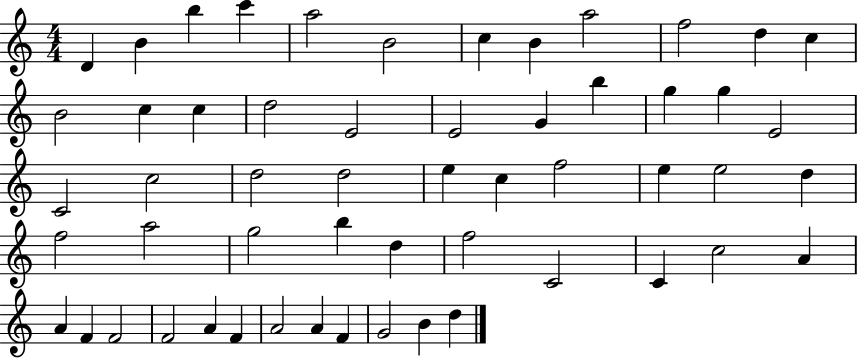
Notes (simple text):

D4/q B4/q B5/q C6/q A5/h B4/h C5/q B4/q A5/h F5/h D5/q C5/q B4/h C5/q C5/q D5/h E4/h E4/h G4/q B5/q G5/q G5/q E4/h C4/h C5/h D5/h D5/h E5/q C5/q F5/h E5/q E5/h D5/q F5/h A5/h G5/h B5/q D5/q F5/h C4/h C4/q C5/h A4/q A4/q F4/q F4/h F4/h A4/q F4/q A4/h A4/q F4/q G4/h B4/q D5/q